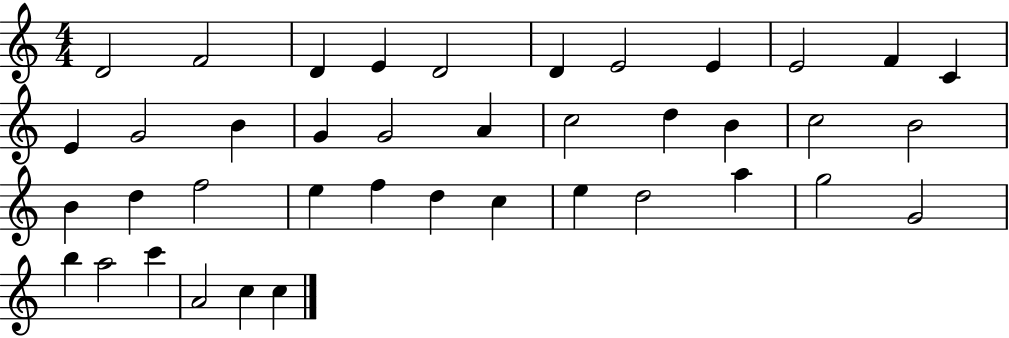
{
  \clef treble
  \numericTimeSignature
  \time 4/4
  \key c \major
  d'2 f'2 | d'4 e'4 d'2 | d'4 e'2 e'4 | e'2 f'4 c'4 | \break e'4 g'2 b'4 | g'4 g'2 a'4 | c''2 d''4 b'4 | c''2 b'2 | \break b'4 d''4 f''2 | e''4 f''4 d''4 c''4 | e''4 d''2 a''4 | g''2 g'2 | \break b''4 a''2 c'''4 | a'2 c''4 c''4 | \bar "|."
}